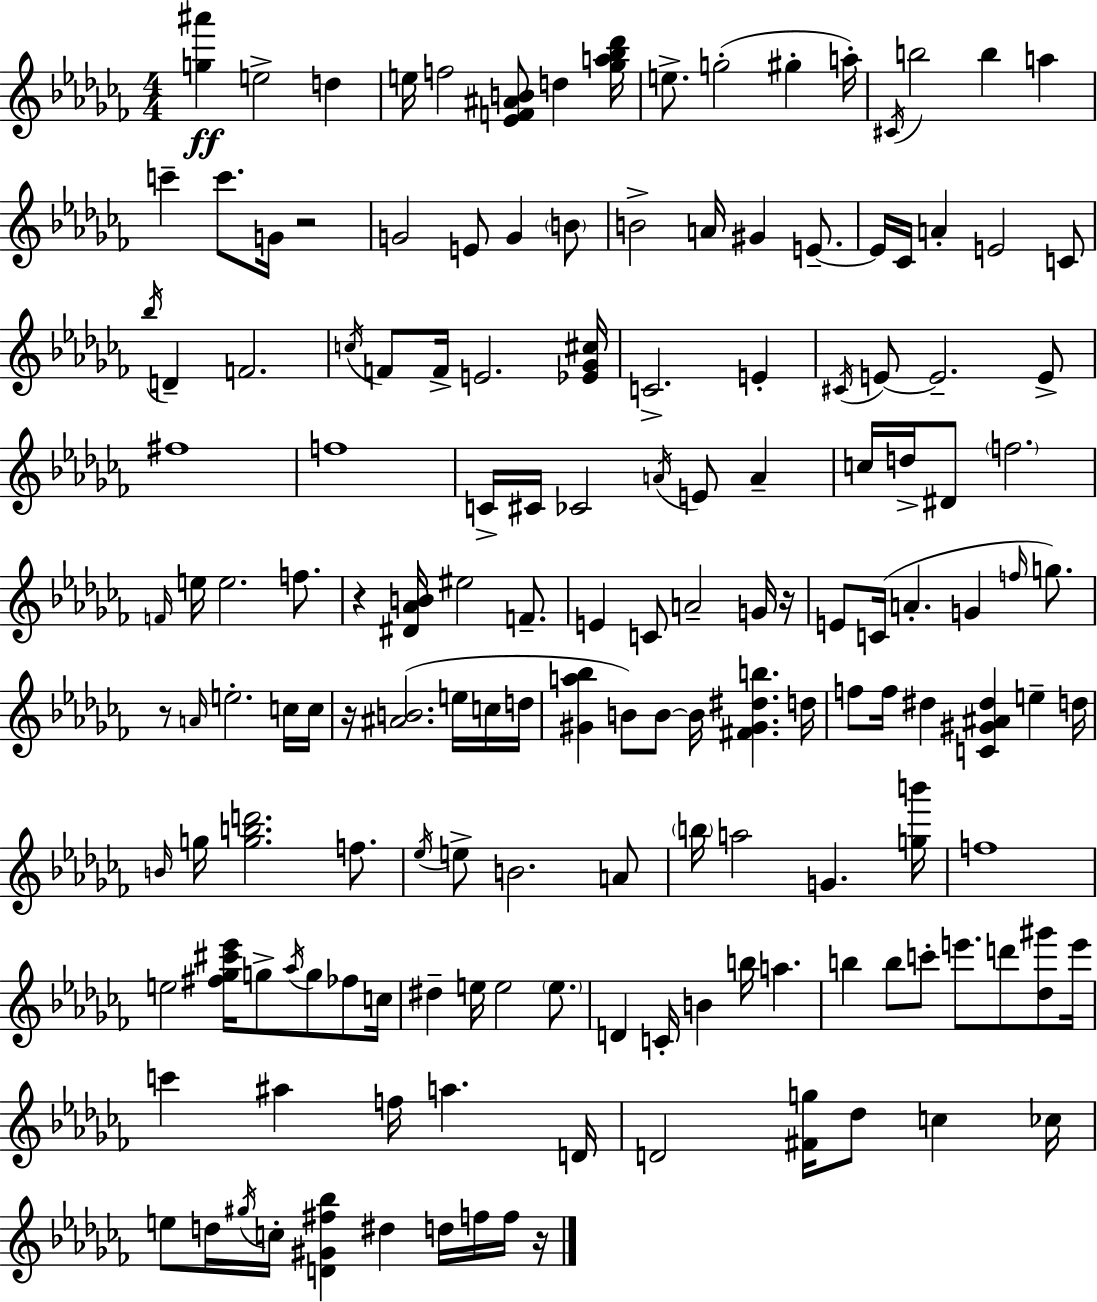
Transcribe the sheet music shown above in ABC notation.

X:1
T:
M:4/4
L:1/8
K:Abm
!ff![=g^a']2 !accent!=e4 =d2 | =e/2 =f4 [_E=F^A=B] =d2 [g=a_b_d']/2 | !accent!=e3/2 (.=g4 .^g2 .=a/2) | {/^C/2} =b4 =b2 =a2 |
!tenuto!=c'2 =c'3/2 =G/2 z4 | =G4 =E =G2 =B | !accent!=B4 =A/2 ^G2 !tenuto!=E3/2- | =E/2 C/2 .=A2 =E4 =C |
{/b/2} !tenuto!=D2 =F6 | {/=c/2} =F !accent!=F/2 =E6 [_EG^c]/2 | !accent!=C6 .=E2 | {/^C/2} =E- !tenuto!=E6 !accent!=E |
^f8 | =f8 | !accent!=C/2 ^C/2 _C4 {/=A/2} =E !tenuto!=A2 | =c/2 !accent!=d/2 ^D =f6 |
{=F/2} =e/2 =e6 =f3/2 | z2 [^DA=B]/2 ^e4 !tenuto!=F3/2 | =E2 =C !tenuto!=A4 =G/2 z/2 | =E (=C/2 .=A3 =G2 {=f/2} =g3/2) |
z {=A/2} .=e6 =c/2 =c/2 | z/2 ([^A=B]6 =e/2 =c/2 =d/2 | [^G=ab]2 =B) =B- =B/2 [^F^G^d=b]3 =d/2 | =f =f/2 ^d2 [=C^G^A^d]2 !tenuto!=e2 =d/2 |
{=B/2} =g/2 [=g=b=d']6 =f3/2 | {/e/2} !accent!=e =B6 =A | =b/2 =a4 =G3 [=g=b']/2 | =f8 |
=e4 [^fg^c'_e']/2 !accent!=g {/a/2} =g _f =c/2 | !tenuto!^d2 =e/2 =e4 =e3/2 | =D2 .=C/2 =B2 =b/2 =a3 | =b2 =b .=c' =e'3/2 =d' [_d^g'] =e'/2 |
=c'2 ^a2 =f/2 =a3 =D/2 | =D4 [^F=g]/2 _d =c2 _c/2 | =e =d/2 {/^g/2} .=c/2 [=D^G^fb]2 ^d2 =d/2 =f/2 =f/2 z/2 |]